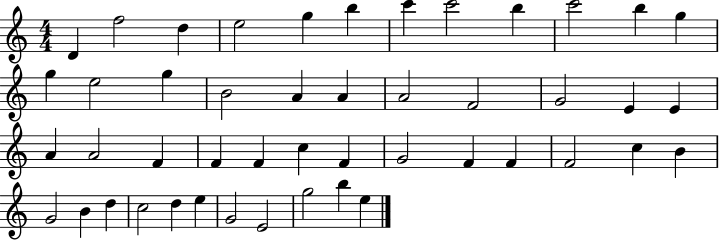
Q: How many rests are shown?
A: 0